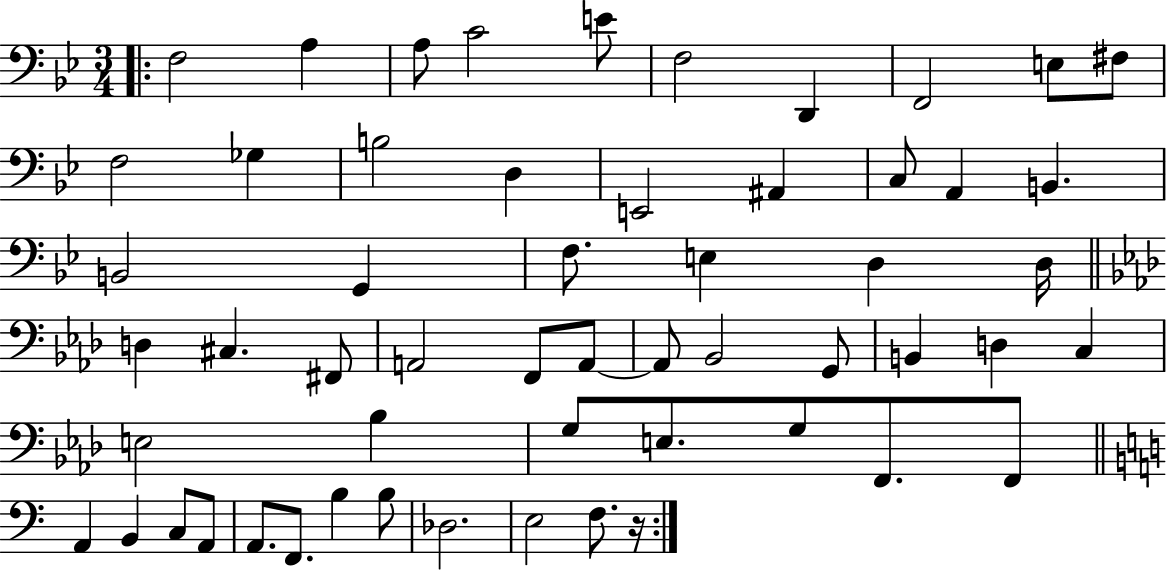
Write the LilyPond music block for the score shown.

{
  \clef bass
  \numericTimeSignature
  \time 3/4
  \key bes \major
  \repeat volta 2 { \bar ".|:" f2 a4 | a8 c'2 e'8 | f2 d,4 | f,2 e8 fis8 | \break f2 ges4 | b2 d4 | e,2 ais,4 | c8 a,4 b,4. | \break b,2 g,4 | f8. e4 d4 d16 | \bar "||" \break \key f \minor d4 cis4. fis,8 | a,2 f,8 a,8~ | a,8 bes,2 g,8 | b,4 d4 c4 | \break e2 bes4 | g8 e8. g8 f,8. f,8 | \bar "||" \break \key c \major a,4 b,4 c8 a,8 | a,8. f,8. b4 b8 | des2. | e2 f8. r16 | \break }
}